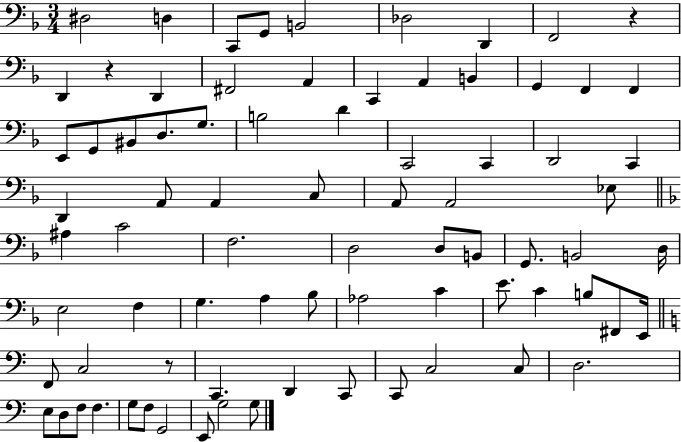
X:1
T:
M:3/4
L:1/8
K:F clef=bass
^D,4 =D,2 | C,, G,, =B,,4 | _D,4 =D,,2 | F,,4 z2 |
D,,2 z2 D,,2 | ^F,,4 A,,2 | C,,2 A,,2 =B,,2 | G,,2 F,,2 F,,2 |
E,, G,, ^B,, D,3/2 G,3/2 | =B,4 D2 | C,,4 C,,2 | D,,4 C,,2 |
D,,2 A,, A,,2 C, | A,, A,,4 _E, ||
K:F clef=bass
^A,2 C4 | F,6 | D,4 D, =B,, | G,,3/2 =B,,4 D,/2 |
E,4 F,2 | G,3 A,2 B, | _A,4 C2 | E3/2 C2 =B, ^F,, E,,/2 ||
K:Am clef=bass
F,, C,4 z | C,,3 D,,2 C,, | C,, C,4 C, | D,6 |
E, D, F, F,3 | G, F, G,,4 | E,, G,4 G, |]